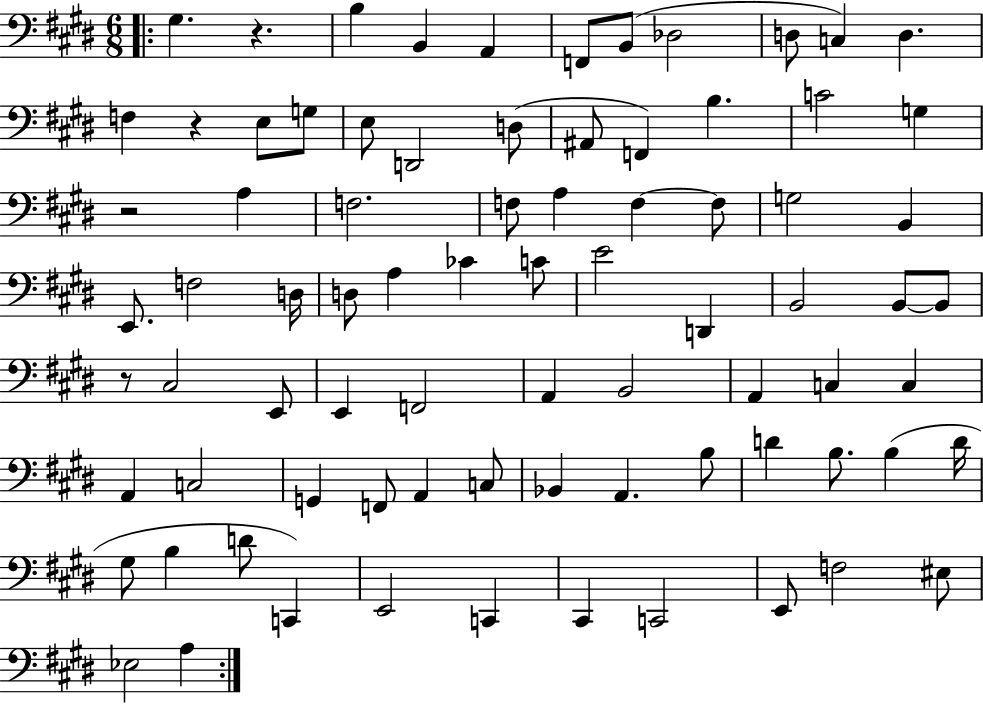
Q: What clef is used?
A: bass